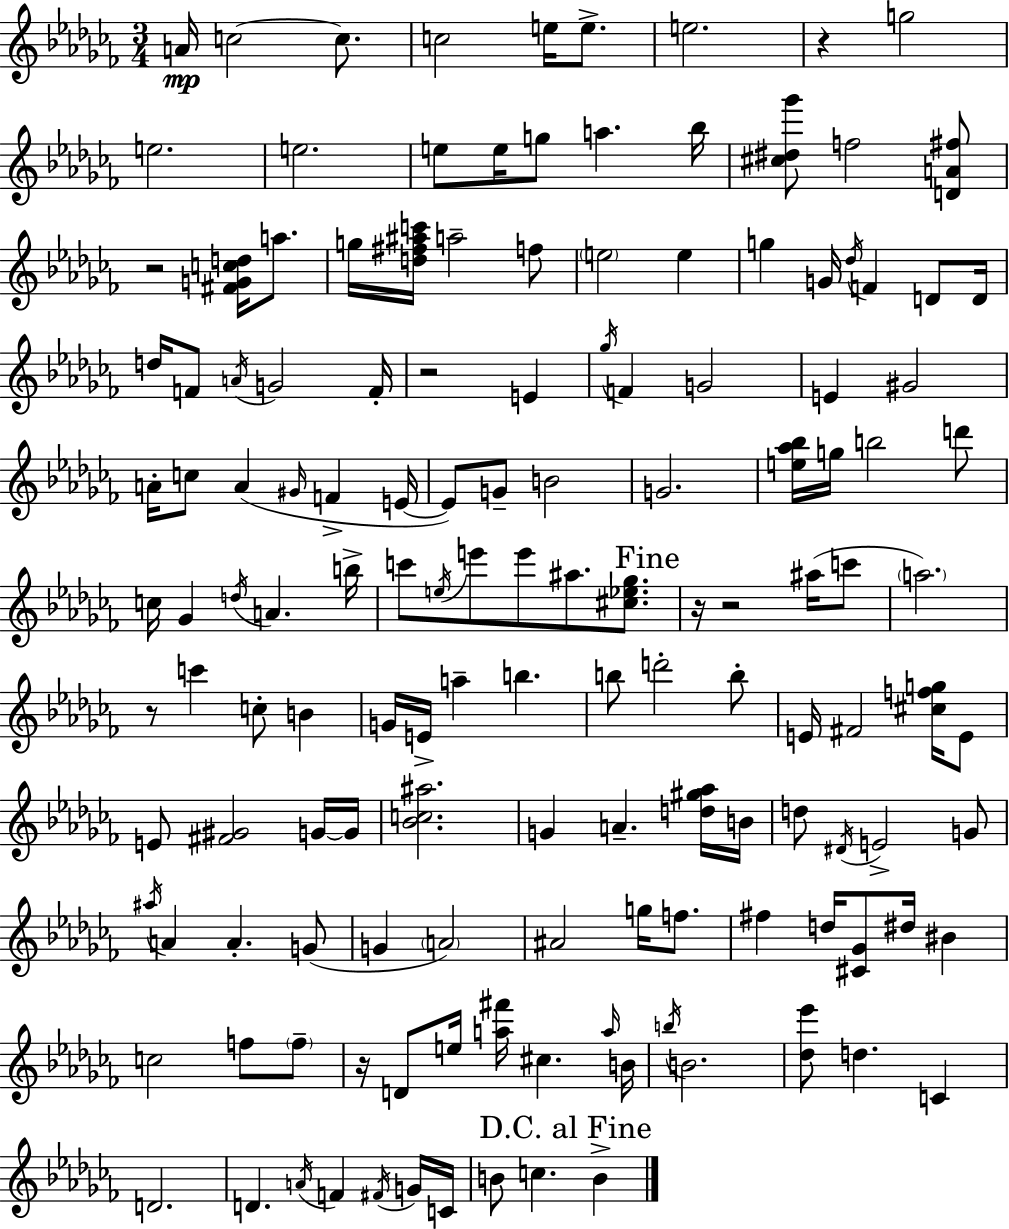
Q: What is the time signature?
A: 3/4